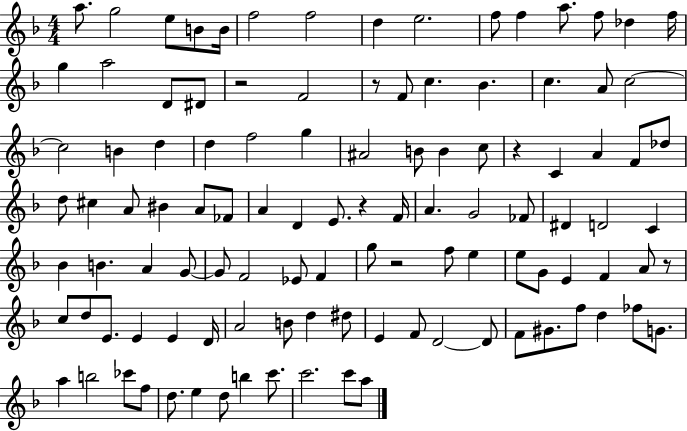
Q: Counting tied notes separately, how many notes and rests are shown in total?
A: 110